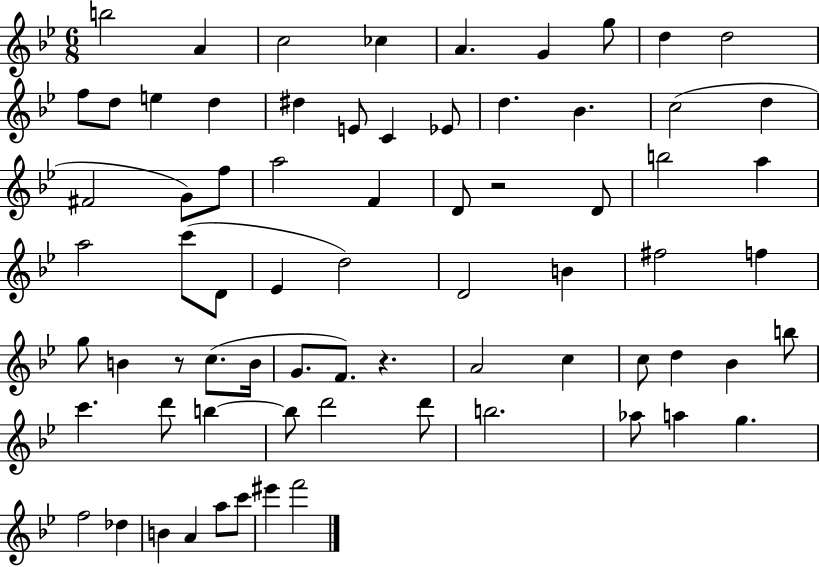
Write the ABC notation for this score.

X:1
T:
M:6/8
L:1/8
K:Bb
=b4 A2 | c4 _c2 | A3 G2 g | d2 d4 |
f d =e2 d2 | ^d2 =E C2 _E | d3 B3 | (c4 d2 |
^F4 G) =f | a4 F2 | D z4 D | =b4 a2 |
a4 (c' D | E2 d4) | D4 =B2 | ^f4 =f2 |
g =B2 z (c3/2 =B/2 | G3/2 F3/2) z3 | A4 c2 | c d2 B2 =b |
c'3 d' =b2- | =b d'4 d' | =b6 | _a =a2 g3 |
f4 _d2 | =B2 A2 a c' | ^e'2 f'4 |]